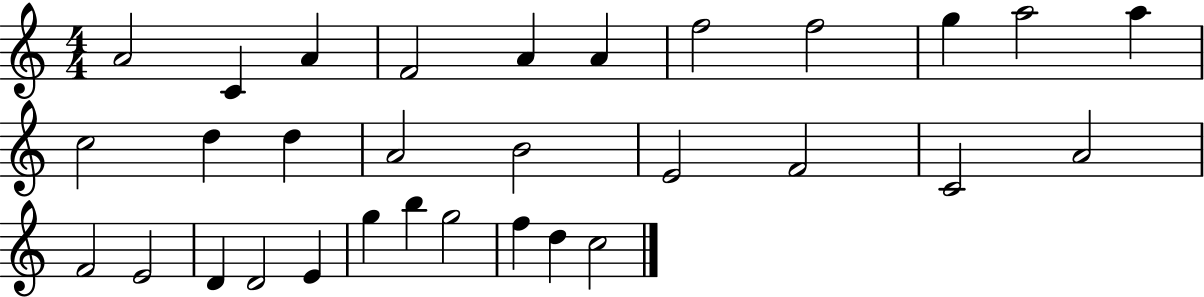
{
  \clef treble
  \numericTimeSignature
  \time 4/4
  \key c \major
  a'2 c'4 a'4 | f'2 a'4 a'4 | f''2 f''2 | g''4 a''2 a''4 | \break c''2 d''4 d''4 | a'2 b'2 | e'2 f'2 | c'2 a'2 | \break f'2 e'2 | d'4 d'2 e'4 | g''4 b''4 g''2 | f''4 d''4 c''2 | \break \bar "|."
}